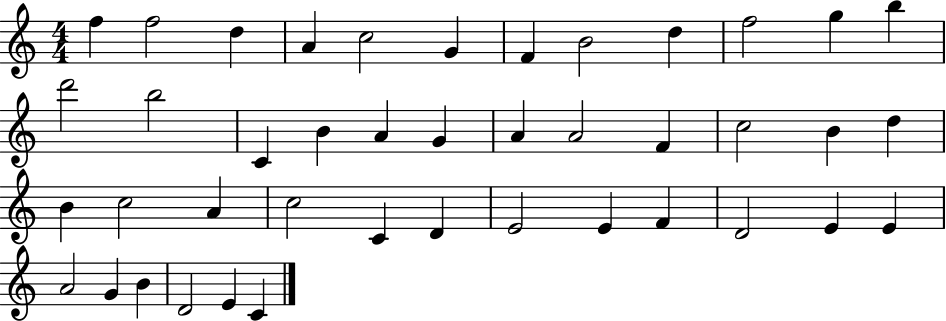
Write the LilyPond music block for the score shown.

{
  \clef treble
  \numericTimeSignature
  \time 4/4
  \key c \major
  f''4 f''2 d''4 | a'4 c''2 g'4 | f'4 b'2 d''4 | f''2 g''4 b''4 | \break d'''2 b''2 | c'4 b'4 a'4 g'4 | a'4 a'2 f'4 | c''2 b'4 d''4 | \break b'4 c''2 a'4 | c''2 c'4 d'4 | e'2 e'4 f'4 | d'2 e'4 e'4 | \break a'2 g'4 b'4 | d'2 e'4 c'4 | \bar "|."
}